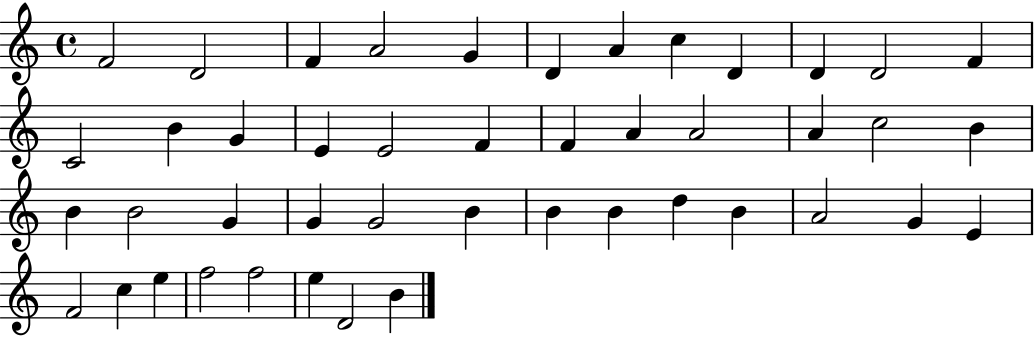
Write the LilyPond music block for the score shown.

{
  \clef treble
  \time 4/4
  \defaultTimeSignature
  \key c \major
  f'2 d'2 | f'4 a'2 g'4 | d'4 a'4 c''4 d'4 | d'4 d'2 f'4 | \break c'2 b'4 g'4 | e'4 e'2 f'4 | f'4 a'4 a'2 | a'4 c''2 b'4 | \break b'4 b'2 g'4 | g'4 g'2 b'4 | b'4 b'4 d''4 b'4 | a'2 g'4 e'4 | \break f'2 c''4 e''4 | f''2 f''2 | e''4 d'2 b'4 | \bar "|."
}